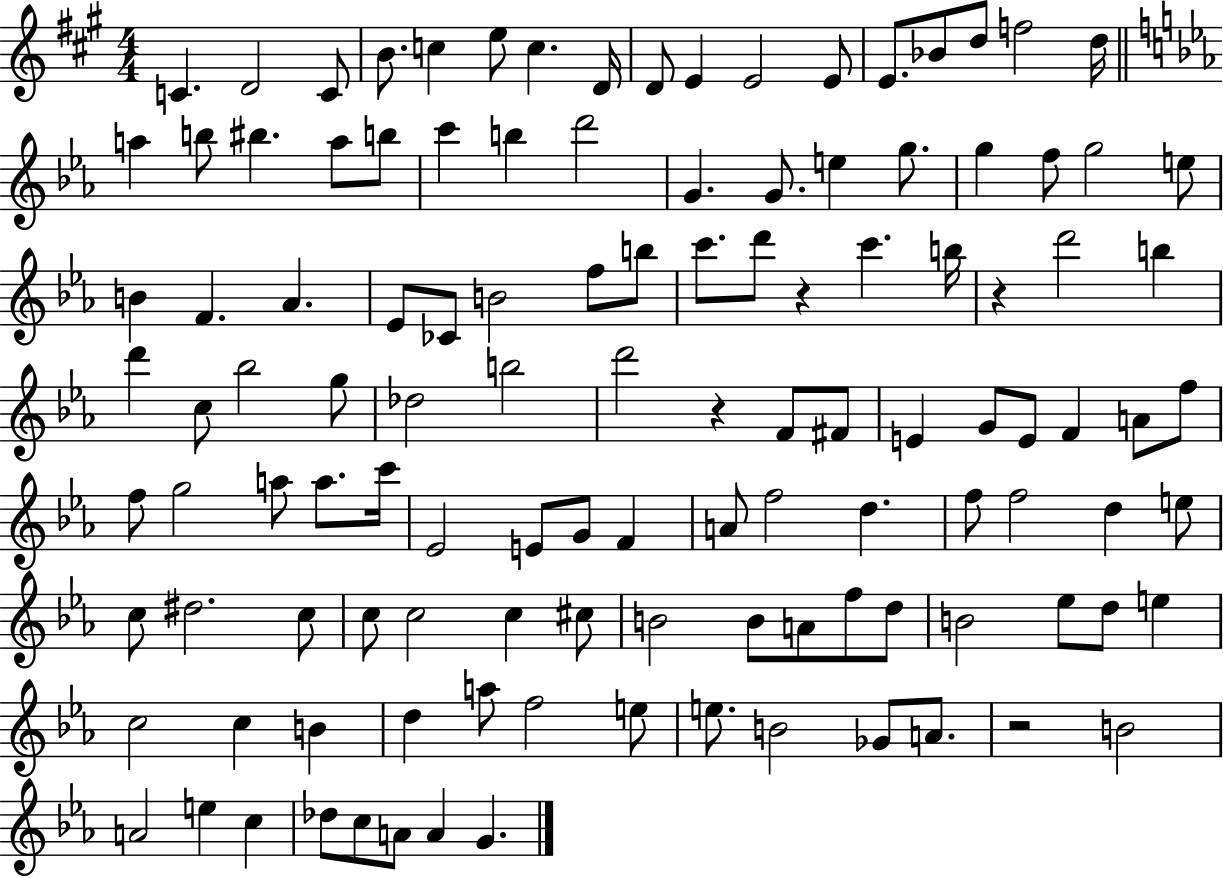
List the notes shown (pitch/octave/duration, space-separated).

C4/q. D4/h C4/e B4/e. C5/q E5/e C5/q. D4/s D4/e E4/q E4/h E4/e E4/e. Bb4/e D5/e F5/h D5/s A5/q B5/e B#5/q. A5/e B5/e C6/q B5/q D6/h G4/q. G4/e. E5/q G5/e. G5/q F5/e G5/h E5/e B4/q F4/q. Ab4/q. Eb4/e Cb4/e B4/h F5/e B5/e C6/e. D6/e R/q C6/q. B5/s R/q D6/h B5/q D6/q C5/e Bb5/h G5/e Db5/h B5/h D6/h R/q F4/e F#4/e E4/q G4/e E4/e F4/q A4/e F5/e F5/e G5/h A5/e A5/e. C6/s Eb4/h E4/e G4/e F4/q A4/e F5/h D5/q. F5/e F5/h D5/q E5/e C5/e D#5/h. C5/e C5/e C5/h C5/q C#5/e B4/h B4/e A4/e F5/e D5/e B4/h Eb5/e D5/e E5/q C5/h C5/q B4/q D5/q A5/e F5/h E5/e E5/e. B4/h Gb4/e A4/e. R/h B4/h A4/h E5/q C5/q Db5/e C5/e A4/e A4/q G4/q.